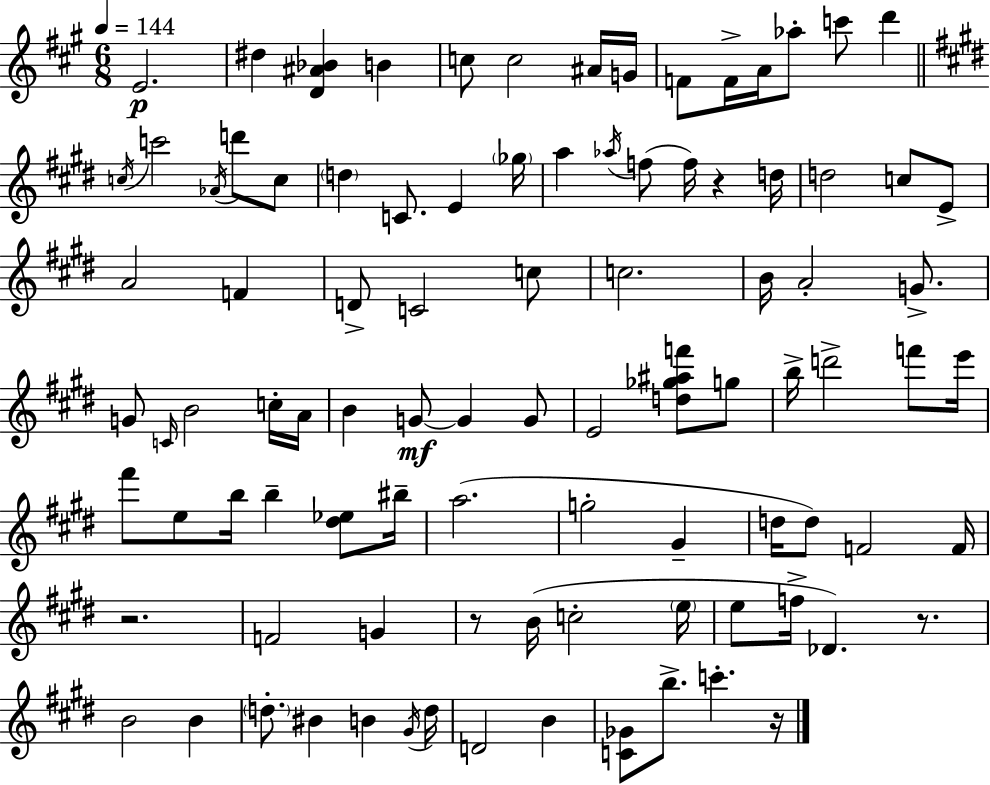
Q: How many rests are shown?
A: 5